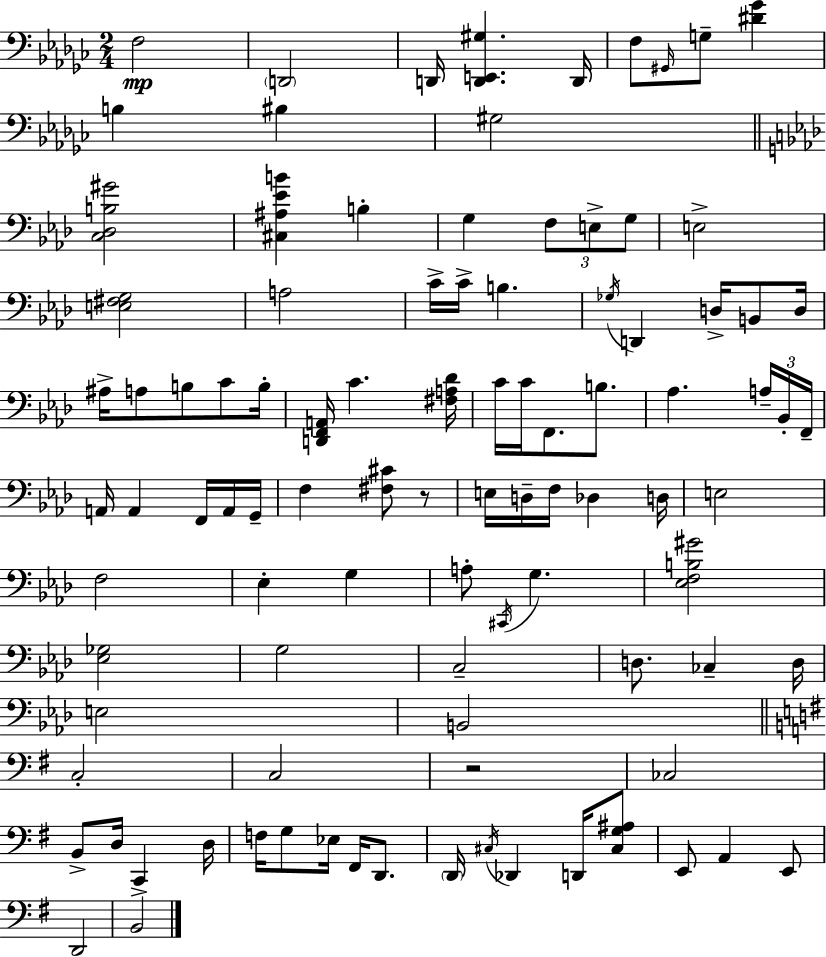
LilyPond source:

{
  \clef bass
  \numericTimeSignature
  \time 2/4
  \key ees \minor
  f2\mp | \parenthesize d,2 | d,16 <d, e, gis>4. d,16 | f8 \grace { gis,16 } g8-- <dis' ges'>4 | \break b4 bis4 | gis2 | \bar "||" \break \key aes \major <c des b gis'>2 | <cis ais ees' b'>4 b4-. | g4 \tuplet 3/2 { f8 e8-> g8 } | e2-> | \break <e fis g>2 | a2 | c'16-> c'16-> b4. | \acciaccatura { ges16 } d,4 d16-> b,8 d16 | \break ais16-> a8 b8 c'8 b16-. | <d, f, a,>16 c'4. <fis a des'>16 | c'16 c'16 f,8. b8. | aes4. \tuplet 3/2 { a16-- bes,16-. f,16-- } | \break a,16 a,4 f,16 a,16 g,16-- | f4 <fis cis'>8 r8 | e16 d16-- f16 des4 d16 | e2 | \break f2 | ees4-. g4 | a8-. \acciaccatura { cis,16 } g4. | <ees f b gis'>2 | \break <ees ges>2 | g2 | c2-- | d8. ces4-- d16 | \break e2 | b,2 | \bar "||" \break \key e \minor c2-. | c2 | r2 | ces2 | \break b,8-> d16 c,4-> d16 | f16 g8 ees16 fis,16 d,8. | \parenthesize d,16 \acciaccatura { cis16 } des,4 d,16 <cis g ais>8 | e,8 a,4 e,8 | \break d,2 | b,2 | \bar "|."
}